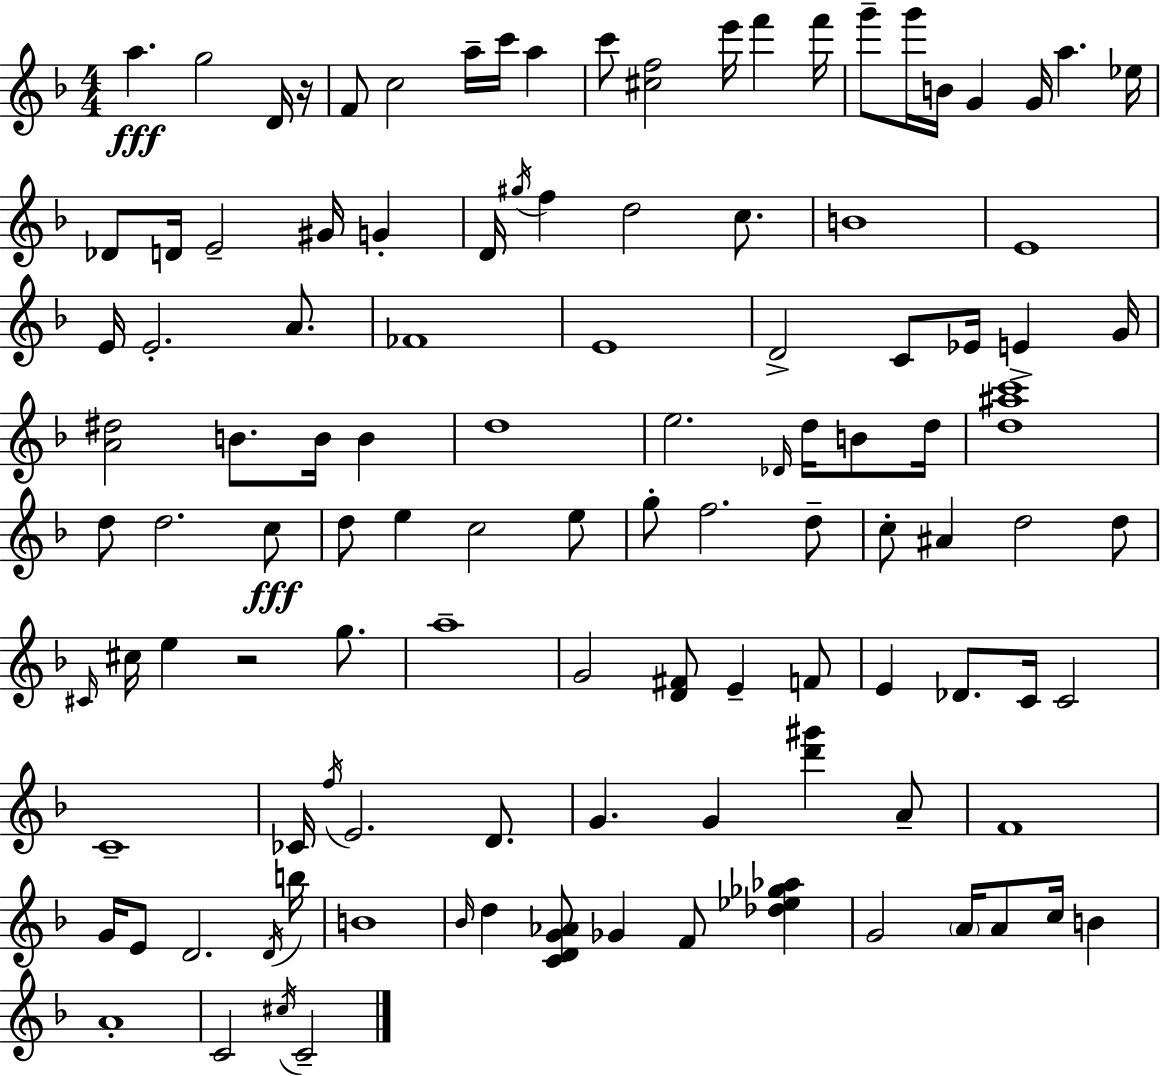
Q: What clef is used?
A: treble